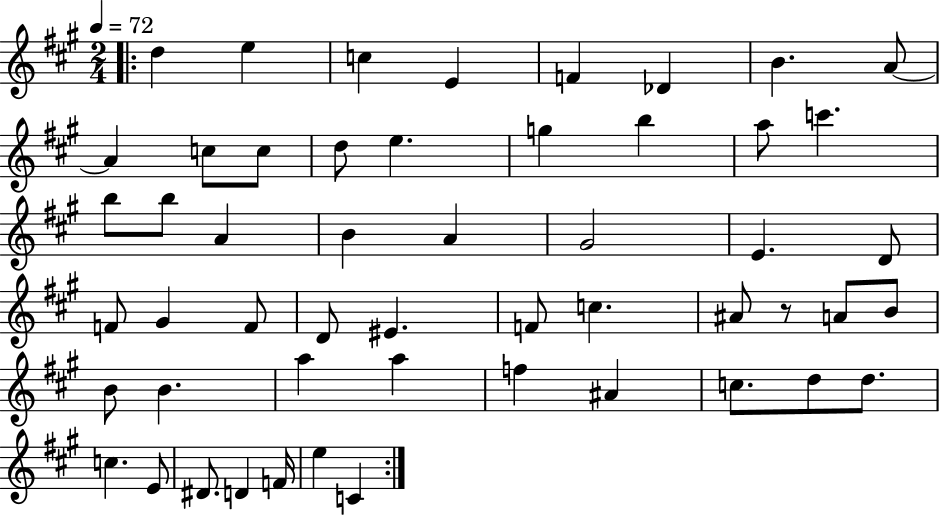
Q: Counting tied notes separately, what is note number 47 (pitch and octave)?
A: D#4